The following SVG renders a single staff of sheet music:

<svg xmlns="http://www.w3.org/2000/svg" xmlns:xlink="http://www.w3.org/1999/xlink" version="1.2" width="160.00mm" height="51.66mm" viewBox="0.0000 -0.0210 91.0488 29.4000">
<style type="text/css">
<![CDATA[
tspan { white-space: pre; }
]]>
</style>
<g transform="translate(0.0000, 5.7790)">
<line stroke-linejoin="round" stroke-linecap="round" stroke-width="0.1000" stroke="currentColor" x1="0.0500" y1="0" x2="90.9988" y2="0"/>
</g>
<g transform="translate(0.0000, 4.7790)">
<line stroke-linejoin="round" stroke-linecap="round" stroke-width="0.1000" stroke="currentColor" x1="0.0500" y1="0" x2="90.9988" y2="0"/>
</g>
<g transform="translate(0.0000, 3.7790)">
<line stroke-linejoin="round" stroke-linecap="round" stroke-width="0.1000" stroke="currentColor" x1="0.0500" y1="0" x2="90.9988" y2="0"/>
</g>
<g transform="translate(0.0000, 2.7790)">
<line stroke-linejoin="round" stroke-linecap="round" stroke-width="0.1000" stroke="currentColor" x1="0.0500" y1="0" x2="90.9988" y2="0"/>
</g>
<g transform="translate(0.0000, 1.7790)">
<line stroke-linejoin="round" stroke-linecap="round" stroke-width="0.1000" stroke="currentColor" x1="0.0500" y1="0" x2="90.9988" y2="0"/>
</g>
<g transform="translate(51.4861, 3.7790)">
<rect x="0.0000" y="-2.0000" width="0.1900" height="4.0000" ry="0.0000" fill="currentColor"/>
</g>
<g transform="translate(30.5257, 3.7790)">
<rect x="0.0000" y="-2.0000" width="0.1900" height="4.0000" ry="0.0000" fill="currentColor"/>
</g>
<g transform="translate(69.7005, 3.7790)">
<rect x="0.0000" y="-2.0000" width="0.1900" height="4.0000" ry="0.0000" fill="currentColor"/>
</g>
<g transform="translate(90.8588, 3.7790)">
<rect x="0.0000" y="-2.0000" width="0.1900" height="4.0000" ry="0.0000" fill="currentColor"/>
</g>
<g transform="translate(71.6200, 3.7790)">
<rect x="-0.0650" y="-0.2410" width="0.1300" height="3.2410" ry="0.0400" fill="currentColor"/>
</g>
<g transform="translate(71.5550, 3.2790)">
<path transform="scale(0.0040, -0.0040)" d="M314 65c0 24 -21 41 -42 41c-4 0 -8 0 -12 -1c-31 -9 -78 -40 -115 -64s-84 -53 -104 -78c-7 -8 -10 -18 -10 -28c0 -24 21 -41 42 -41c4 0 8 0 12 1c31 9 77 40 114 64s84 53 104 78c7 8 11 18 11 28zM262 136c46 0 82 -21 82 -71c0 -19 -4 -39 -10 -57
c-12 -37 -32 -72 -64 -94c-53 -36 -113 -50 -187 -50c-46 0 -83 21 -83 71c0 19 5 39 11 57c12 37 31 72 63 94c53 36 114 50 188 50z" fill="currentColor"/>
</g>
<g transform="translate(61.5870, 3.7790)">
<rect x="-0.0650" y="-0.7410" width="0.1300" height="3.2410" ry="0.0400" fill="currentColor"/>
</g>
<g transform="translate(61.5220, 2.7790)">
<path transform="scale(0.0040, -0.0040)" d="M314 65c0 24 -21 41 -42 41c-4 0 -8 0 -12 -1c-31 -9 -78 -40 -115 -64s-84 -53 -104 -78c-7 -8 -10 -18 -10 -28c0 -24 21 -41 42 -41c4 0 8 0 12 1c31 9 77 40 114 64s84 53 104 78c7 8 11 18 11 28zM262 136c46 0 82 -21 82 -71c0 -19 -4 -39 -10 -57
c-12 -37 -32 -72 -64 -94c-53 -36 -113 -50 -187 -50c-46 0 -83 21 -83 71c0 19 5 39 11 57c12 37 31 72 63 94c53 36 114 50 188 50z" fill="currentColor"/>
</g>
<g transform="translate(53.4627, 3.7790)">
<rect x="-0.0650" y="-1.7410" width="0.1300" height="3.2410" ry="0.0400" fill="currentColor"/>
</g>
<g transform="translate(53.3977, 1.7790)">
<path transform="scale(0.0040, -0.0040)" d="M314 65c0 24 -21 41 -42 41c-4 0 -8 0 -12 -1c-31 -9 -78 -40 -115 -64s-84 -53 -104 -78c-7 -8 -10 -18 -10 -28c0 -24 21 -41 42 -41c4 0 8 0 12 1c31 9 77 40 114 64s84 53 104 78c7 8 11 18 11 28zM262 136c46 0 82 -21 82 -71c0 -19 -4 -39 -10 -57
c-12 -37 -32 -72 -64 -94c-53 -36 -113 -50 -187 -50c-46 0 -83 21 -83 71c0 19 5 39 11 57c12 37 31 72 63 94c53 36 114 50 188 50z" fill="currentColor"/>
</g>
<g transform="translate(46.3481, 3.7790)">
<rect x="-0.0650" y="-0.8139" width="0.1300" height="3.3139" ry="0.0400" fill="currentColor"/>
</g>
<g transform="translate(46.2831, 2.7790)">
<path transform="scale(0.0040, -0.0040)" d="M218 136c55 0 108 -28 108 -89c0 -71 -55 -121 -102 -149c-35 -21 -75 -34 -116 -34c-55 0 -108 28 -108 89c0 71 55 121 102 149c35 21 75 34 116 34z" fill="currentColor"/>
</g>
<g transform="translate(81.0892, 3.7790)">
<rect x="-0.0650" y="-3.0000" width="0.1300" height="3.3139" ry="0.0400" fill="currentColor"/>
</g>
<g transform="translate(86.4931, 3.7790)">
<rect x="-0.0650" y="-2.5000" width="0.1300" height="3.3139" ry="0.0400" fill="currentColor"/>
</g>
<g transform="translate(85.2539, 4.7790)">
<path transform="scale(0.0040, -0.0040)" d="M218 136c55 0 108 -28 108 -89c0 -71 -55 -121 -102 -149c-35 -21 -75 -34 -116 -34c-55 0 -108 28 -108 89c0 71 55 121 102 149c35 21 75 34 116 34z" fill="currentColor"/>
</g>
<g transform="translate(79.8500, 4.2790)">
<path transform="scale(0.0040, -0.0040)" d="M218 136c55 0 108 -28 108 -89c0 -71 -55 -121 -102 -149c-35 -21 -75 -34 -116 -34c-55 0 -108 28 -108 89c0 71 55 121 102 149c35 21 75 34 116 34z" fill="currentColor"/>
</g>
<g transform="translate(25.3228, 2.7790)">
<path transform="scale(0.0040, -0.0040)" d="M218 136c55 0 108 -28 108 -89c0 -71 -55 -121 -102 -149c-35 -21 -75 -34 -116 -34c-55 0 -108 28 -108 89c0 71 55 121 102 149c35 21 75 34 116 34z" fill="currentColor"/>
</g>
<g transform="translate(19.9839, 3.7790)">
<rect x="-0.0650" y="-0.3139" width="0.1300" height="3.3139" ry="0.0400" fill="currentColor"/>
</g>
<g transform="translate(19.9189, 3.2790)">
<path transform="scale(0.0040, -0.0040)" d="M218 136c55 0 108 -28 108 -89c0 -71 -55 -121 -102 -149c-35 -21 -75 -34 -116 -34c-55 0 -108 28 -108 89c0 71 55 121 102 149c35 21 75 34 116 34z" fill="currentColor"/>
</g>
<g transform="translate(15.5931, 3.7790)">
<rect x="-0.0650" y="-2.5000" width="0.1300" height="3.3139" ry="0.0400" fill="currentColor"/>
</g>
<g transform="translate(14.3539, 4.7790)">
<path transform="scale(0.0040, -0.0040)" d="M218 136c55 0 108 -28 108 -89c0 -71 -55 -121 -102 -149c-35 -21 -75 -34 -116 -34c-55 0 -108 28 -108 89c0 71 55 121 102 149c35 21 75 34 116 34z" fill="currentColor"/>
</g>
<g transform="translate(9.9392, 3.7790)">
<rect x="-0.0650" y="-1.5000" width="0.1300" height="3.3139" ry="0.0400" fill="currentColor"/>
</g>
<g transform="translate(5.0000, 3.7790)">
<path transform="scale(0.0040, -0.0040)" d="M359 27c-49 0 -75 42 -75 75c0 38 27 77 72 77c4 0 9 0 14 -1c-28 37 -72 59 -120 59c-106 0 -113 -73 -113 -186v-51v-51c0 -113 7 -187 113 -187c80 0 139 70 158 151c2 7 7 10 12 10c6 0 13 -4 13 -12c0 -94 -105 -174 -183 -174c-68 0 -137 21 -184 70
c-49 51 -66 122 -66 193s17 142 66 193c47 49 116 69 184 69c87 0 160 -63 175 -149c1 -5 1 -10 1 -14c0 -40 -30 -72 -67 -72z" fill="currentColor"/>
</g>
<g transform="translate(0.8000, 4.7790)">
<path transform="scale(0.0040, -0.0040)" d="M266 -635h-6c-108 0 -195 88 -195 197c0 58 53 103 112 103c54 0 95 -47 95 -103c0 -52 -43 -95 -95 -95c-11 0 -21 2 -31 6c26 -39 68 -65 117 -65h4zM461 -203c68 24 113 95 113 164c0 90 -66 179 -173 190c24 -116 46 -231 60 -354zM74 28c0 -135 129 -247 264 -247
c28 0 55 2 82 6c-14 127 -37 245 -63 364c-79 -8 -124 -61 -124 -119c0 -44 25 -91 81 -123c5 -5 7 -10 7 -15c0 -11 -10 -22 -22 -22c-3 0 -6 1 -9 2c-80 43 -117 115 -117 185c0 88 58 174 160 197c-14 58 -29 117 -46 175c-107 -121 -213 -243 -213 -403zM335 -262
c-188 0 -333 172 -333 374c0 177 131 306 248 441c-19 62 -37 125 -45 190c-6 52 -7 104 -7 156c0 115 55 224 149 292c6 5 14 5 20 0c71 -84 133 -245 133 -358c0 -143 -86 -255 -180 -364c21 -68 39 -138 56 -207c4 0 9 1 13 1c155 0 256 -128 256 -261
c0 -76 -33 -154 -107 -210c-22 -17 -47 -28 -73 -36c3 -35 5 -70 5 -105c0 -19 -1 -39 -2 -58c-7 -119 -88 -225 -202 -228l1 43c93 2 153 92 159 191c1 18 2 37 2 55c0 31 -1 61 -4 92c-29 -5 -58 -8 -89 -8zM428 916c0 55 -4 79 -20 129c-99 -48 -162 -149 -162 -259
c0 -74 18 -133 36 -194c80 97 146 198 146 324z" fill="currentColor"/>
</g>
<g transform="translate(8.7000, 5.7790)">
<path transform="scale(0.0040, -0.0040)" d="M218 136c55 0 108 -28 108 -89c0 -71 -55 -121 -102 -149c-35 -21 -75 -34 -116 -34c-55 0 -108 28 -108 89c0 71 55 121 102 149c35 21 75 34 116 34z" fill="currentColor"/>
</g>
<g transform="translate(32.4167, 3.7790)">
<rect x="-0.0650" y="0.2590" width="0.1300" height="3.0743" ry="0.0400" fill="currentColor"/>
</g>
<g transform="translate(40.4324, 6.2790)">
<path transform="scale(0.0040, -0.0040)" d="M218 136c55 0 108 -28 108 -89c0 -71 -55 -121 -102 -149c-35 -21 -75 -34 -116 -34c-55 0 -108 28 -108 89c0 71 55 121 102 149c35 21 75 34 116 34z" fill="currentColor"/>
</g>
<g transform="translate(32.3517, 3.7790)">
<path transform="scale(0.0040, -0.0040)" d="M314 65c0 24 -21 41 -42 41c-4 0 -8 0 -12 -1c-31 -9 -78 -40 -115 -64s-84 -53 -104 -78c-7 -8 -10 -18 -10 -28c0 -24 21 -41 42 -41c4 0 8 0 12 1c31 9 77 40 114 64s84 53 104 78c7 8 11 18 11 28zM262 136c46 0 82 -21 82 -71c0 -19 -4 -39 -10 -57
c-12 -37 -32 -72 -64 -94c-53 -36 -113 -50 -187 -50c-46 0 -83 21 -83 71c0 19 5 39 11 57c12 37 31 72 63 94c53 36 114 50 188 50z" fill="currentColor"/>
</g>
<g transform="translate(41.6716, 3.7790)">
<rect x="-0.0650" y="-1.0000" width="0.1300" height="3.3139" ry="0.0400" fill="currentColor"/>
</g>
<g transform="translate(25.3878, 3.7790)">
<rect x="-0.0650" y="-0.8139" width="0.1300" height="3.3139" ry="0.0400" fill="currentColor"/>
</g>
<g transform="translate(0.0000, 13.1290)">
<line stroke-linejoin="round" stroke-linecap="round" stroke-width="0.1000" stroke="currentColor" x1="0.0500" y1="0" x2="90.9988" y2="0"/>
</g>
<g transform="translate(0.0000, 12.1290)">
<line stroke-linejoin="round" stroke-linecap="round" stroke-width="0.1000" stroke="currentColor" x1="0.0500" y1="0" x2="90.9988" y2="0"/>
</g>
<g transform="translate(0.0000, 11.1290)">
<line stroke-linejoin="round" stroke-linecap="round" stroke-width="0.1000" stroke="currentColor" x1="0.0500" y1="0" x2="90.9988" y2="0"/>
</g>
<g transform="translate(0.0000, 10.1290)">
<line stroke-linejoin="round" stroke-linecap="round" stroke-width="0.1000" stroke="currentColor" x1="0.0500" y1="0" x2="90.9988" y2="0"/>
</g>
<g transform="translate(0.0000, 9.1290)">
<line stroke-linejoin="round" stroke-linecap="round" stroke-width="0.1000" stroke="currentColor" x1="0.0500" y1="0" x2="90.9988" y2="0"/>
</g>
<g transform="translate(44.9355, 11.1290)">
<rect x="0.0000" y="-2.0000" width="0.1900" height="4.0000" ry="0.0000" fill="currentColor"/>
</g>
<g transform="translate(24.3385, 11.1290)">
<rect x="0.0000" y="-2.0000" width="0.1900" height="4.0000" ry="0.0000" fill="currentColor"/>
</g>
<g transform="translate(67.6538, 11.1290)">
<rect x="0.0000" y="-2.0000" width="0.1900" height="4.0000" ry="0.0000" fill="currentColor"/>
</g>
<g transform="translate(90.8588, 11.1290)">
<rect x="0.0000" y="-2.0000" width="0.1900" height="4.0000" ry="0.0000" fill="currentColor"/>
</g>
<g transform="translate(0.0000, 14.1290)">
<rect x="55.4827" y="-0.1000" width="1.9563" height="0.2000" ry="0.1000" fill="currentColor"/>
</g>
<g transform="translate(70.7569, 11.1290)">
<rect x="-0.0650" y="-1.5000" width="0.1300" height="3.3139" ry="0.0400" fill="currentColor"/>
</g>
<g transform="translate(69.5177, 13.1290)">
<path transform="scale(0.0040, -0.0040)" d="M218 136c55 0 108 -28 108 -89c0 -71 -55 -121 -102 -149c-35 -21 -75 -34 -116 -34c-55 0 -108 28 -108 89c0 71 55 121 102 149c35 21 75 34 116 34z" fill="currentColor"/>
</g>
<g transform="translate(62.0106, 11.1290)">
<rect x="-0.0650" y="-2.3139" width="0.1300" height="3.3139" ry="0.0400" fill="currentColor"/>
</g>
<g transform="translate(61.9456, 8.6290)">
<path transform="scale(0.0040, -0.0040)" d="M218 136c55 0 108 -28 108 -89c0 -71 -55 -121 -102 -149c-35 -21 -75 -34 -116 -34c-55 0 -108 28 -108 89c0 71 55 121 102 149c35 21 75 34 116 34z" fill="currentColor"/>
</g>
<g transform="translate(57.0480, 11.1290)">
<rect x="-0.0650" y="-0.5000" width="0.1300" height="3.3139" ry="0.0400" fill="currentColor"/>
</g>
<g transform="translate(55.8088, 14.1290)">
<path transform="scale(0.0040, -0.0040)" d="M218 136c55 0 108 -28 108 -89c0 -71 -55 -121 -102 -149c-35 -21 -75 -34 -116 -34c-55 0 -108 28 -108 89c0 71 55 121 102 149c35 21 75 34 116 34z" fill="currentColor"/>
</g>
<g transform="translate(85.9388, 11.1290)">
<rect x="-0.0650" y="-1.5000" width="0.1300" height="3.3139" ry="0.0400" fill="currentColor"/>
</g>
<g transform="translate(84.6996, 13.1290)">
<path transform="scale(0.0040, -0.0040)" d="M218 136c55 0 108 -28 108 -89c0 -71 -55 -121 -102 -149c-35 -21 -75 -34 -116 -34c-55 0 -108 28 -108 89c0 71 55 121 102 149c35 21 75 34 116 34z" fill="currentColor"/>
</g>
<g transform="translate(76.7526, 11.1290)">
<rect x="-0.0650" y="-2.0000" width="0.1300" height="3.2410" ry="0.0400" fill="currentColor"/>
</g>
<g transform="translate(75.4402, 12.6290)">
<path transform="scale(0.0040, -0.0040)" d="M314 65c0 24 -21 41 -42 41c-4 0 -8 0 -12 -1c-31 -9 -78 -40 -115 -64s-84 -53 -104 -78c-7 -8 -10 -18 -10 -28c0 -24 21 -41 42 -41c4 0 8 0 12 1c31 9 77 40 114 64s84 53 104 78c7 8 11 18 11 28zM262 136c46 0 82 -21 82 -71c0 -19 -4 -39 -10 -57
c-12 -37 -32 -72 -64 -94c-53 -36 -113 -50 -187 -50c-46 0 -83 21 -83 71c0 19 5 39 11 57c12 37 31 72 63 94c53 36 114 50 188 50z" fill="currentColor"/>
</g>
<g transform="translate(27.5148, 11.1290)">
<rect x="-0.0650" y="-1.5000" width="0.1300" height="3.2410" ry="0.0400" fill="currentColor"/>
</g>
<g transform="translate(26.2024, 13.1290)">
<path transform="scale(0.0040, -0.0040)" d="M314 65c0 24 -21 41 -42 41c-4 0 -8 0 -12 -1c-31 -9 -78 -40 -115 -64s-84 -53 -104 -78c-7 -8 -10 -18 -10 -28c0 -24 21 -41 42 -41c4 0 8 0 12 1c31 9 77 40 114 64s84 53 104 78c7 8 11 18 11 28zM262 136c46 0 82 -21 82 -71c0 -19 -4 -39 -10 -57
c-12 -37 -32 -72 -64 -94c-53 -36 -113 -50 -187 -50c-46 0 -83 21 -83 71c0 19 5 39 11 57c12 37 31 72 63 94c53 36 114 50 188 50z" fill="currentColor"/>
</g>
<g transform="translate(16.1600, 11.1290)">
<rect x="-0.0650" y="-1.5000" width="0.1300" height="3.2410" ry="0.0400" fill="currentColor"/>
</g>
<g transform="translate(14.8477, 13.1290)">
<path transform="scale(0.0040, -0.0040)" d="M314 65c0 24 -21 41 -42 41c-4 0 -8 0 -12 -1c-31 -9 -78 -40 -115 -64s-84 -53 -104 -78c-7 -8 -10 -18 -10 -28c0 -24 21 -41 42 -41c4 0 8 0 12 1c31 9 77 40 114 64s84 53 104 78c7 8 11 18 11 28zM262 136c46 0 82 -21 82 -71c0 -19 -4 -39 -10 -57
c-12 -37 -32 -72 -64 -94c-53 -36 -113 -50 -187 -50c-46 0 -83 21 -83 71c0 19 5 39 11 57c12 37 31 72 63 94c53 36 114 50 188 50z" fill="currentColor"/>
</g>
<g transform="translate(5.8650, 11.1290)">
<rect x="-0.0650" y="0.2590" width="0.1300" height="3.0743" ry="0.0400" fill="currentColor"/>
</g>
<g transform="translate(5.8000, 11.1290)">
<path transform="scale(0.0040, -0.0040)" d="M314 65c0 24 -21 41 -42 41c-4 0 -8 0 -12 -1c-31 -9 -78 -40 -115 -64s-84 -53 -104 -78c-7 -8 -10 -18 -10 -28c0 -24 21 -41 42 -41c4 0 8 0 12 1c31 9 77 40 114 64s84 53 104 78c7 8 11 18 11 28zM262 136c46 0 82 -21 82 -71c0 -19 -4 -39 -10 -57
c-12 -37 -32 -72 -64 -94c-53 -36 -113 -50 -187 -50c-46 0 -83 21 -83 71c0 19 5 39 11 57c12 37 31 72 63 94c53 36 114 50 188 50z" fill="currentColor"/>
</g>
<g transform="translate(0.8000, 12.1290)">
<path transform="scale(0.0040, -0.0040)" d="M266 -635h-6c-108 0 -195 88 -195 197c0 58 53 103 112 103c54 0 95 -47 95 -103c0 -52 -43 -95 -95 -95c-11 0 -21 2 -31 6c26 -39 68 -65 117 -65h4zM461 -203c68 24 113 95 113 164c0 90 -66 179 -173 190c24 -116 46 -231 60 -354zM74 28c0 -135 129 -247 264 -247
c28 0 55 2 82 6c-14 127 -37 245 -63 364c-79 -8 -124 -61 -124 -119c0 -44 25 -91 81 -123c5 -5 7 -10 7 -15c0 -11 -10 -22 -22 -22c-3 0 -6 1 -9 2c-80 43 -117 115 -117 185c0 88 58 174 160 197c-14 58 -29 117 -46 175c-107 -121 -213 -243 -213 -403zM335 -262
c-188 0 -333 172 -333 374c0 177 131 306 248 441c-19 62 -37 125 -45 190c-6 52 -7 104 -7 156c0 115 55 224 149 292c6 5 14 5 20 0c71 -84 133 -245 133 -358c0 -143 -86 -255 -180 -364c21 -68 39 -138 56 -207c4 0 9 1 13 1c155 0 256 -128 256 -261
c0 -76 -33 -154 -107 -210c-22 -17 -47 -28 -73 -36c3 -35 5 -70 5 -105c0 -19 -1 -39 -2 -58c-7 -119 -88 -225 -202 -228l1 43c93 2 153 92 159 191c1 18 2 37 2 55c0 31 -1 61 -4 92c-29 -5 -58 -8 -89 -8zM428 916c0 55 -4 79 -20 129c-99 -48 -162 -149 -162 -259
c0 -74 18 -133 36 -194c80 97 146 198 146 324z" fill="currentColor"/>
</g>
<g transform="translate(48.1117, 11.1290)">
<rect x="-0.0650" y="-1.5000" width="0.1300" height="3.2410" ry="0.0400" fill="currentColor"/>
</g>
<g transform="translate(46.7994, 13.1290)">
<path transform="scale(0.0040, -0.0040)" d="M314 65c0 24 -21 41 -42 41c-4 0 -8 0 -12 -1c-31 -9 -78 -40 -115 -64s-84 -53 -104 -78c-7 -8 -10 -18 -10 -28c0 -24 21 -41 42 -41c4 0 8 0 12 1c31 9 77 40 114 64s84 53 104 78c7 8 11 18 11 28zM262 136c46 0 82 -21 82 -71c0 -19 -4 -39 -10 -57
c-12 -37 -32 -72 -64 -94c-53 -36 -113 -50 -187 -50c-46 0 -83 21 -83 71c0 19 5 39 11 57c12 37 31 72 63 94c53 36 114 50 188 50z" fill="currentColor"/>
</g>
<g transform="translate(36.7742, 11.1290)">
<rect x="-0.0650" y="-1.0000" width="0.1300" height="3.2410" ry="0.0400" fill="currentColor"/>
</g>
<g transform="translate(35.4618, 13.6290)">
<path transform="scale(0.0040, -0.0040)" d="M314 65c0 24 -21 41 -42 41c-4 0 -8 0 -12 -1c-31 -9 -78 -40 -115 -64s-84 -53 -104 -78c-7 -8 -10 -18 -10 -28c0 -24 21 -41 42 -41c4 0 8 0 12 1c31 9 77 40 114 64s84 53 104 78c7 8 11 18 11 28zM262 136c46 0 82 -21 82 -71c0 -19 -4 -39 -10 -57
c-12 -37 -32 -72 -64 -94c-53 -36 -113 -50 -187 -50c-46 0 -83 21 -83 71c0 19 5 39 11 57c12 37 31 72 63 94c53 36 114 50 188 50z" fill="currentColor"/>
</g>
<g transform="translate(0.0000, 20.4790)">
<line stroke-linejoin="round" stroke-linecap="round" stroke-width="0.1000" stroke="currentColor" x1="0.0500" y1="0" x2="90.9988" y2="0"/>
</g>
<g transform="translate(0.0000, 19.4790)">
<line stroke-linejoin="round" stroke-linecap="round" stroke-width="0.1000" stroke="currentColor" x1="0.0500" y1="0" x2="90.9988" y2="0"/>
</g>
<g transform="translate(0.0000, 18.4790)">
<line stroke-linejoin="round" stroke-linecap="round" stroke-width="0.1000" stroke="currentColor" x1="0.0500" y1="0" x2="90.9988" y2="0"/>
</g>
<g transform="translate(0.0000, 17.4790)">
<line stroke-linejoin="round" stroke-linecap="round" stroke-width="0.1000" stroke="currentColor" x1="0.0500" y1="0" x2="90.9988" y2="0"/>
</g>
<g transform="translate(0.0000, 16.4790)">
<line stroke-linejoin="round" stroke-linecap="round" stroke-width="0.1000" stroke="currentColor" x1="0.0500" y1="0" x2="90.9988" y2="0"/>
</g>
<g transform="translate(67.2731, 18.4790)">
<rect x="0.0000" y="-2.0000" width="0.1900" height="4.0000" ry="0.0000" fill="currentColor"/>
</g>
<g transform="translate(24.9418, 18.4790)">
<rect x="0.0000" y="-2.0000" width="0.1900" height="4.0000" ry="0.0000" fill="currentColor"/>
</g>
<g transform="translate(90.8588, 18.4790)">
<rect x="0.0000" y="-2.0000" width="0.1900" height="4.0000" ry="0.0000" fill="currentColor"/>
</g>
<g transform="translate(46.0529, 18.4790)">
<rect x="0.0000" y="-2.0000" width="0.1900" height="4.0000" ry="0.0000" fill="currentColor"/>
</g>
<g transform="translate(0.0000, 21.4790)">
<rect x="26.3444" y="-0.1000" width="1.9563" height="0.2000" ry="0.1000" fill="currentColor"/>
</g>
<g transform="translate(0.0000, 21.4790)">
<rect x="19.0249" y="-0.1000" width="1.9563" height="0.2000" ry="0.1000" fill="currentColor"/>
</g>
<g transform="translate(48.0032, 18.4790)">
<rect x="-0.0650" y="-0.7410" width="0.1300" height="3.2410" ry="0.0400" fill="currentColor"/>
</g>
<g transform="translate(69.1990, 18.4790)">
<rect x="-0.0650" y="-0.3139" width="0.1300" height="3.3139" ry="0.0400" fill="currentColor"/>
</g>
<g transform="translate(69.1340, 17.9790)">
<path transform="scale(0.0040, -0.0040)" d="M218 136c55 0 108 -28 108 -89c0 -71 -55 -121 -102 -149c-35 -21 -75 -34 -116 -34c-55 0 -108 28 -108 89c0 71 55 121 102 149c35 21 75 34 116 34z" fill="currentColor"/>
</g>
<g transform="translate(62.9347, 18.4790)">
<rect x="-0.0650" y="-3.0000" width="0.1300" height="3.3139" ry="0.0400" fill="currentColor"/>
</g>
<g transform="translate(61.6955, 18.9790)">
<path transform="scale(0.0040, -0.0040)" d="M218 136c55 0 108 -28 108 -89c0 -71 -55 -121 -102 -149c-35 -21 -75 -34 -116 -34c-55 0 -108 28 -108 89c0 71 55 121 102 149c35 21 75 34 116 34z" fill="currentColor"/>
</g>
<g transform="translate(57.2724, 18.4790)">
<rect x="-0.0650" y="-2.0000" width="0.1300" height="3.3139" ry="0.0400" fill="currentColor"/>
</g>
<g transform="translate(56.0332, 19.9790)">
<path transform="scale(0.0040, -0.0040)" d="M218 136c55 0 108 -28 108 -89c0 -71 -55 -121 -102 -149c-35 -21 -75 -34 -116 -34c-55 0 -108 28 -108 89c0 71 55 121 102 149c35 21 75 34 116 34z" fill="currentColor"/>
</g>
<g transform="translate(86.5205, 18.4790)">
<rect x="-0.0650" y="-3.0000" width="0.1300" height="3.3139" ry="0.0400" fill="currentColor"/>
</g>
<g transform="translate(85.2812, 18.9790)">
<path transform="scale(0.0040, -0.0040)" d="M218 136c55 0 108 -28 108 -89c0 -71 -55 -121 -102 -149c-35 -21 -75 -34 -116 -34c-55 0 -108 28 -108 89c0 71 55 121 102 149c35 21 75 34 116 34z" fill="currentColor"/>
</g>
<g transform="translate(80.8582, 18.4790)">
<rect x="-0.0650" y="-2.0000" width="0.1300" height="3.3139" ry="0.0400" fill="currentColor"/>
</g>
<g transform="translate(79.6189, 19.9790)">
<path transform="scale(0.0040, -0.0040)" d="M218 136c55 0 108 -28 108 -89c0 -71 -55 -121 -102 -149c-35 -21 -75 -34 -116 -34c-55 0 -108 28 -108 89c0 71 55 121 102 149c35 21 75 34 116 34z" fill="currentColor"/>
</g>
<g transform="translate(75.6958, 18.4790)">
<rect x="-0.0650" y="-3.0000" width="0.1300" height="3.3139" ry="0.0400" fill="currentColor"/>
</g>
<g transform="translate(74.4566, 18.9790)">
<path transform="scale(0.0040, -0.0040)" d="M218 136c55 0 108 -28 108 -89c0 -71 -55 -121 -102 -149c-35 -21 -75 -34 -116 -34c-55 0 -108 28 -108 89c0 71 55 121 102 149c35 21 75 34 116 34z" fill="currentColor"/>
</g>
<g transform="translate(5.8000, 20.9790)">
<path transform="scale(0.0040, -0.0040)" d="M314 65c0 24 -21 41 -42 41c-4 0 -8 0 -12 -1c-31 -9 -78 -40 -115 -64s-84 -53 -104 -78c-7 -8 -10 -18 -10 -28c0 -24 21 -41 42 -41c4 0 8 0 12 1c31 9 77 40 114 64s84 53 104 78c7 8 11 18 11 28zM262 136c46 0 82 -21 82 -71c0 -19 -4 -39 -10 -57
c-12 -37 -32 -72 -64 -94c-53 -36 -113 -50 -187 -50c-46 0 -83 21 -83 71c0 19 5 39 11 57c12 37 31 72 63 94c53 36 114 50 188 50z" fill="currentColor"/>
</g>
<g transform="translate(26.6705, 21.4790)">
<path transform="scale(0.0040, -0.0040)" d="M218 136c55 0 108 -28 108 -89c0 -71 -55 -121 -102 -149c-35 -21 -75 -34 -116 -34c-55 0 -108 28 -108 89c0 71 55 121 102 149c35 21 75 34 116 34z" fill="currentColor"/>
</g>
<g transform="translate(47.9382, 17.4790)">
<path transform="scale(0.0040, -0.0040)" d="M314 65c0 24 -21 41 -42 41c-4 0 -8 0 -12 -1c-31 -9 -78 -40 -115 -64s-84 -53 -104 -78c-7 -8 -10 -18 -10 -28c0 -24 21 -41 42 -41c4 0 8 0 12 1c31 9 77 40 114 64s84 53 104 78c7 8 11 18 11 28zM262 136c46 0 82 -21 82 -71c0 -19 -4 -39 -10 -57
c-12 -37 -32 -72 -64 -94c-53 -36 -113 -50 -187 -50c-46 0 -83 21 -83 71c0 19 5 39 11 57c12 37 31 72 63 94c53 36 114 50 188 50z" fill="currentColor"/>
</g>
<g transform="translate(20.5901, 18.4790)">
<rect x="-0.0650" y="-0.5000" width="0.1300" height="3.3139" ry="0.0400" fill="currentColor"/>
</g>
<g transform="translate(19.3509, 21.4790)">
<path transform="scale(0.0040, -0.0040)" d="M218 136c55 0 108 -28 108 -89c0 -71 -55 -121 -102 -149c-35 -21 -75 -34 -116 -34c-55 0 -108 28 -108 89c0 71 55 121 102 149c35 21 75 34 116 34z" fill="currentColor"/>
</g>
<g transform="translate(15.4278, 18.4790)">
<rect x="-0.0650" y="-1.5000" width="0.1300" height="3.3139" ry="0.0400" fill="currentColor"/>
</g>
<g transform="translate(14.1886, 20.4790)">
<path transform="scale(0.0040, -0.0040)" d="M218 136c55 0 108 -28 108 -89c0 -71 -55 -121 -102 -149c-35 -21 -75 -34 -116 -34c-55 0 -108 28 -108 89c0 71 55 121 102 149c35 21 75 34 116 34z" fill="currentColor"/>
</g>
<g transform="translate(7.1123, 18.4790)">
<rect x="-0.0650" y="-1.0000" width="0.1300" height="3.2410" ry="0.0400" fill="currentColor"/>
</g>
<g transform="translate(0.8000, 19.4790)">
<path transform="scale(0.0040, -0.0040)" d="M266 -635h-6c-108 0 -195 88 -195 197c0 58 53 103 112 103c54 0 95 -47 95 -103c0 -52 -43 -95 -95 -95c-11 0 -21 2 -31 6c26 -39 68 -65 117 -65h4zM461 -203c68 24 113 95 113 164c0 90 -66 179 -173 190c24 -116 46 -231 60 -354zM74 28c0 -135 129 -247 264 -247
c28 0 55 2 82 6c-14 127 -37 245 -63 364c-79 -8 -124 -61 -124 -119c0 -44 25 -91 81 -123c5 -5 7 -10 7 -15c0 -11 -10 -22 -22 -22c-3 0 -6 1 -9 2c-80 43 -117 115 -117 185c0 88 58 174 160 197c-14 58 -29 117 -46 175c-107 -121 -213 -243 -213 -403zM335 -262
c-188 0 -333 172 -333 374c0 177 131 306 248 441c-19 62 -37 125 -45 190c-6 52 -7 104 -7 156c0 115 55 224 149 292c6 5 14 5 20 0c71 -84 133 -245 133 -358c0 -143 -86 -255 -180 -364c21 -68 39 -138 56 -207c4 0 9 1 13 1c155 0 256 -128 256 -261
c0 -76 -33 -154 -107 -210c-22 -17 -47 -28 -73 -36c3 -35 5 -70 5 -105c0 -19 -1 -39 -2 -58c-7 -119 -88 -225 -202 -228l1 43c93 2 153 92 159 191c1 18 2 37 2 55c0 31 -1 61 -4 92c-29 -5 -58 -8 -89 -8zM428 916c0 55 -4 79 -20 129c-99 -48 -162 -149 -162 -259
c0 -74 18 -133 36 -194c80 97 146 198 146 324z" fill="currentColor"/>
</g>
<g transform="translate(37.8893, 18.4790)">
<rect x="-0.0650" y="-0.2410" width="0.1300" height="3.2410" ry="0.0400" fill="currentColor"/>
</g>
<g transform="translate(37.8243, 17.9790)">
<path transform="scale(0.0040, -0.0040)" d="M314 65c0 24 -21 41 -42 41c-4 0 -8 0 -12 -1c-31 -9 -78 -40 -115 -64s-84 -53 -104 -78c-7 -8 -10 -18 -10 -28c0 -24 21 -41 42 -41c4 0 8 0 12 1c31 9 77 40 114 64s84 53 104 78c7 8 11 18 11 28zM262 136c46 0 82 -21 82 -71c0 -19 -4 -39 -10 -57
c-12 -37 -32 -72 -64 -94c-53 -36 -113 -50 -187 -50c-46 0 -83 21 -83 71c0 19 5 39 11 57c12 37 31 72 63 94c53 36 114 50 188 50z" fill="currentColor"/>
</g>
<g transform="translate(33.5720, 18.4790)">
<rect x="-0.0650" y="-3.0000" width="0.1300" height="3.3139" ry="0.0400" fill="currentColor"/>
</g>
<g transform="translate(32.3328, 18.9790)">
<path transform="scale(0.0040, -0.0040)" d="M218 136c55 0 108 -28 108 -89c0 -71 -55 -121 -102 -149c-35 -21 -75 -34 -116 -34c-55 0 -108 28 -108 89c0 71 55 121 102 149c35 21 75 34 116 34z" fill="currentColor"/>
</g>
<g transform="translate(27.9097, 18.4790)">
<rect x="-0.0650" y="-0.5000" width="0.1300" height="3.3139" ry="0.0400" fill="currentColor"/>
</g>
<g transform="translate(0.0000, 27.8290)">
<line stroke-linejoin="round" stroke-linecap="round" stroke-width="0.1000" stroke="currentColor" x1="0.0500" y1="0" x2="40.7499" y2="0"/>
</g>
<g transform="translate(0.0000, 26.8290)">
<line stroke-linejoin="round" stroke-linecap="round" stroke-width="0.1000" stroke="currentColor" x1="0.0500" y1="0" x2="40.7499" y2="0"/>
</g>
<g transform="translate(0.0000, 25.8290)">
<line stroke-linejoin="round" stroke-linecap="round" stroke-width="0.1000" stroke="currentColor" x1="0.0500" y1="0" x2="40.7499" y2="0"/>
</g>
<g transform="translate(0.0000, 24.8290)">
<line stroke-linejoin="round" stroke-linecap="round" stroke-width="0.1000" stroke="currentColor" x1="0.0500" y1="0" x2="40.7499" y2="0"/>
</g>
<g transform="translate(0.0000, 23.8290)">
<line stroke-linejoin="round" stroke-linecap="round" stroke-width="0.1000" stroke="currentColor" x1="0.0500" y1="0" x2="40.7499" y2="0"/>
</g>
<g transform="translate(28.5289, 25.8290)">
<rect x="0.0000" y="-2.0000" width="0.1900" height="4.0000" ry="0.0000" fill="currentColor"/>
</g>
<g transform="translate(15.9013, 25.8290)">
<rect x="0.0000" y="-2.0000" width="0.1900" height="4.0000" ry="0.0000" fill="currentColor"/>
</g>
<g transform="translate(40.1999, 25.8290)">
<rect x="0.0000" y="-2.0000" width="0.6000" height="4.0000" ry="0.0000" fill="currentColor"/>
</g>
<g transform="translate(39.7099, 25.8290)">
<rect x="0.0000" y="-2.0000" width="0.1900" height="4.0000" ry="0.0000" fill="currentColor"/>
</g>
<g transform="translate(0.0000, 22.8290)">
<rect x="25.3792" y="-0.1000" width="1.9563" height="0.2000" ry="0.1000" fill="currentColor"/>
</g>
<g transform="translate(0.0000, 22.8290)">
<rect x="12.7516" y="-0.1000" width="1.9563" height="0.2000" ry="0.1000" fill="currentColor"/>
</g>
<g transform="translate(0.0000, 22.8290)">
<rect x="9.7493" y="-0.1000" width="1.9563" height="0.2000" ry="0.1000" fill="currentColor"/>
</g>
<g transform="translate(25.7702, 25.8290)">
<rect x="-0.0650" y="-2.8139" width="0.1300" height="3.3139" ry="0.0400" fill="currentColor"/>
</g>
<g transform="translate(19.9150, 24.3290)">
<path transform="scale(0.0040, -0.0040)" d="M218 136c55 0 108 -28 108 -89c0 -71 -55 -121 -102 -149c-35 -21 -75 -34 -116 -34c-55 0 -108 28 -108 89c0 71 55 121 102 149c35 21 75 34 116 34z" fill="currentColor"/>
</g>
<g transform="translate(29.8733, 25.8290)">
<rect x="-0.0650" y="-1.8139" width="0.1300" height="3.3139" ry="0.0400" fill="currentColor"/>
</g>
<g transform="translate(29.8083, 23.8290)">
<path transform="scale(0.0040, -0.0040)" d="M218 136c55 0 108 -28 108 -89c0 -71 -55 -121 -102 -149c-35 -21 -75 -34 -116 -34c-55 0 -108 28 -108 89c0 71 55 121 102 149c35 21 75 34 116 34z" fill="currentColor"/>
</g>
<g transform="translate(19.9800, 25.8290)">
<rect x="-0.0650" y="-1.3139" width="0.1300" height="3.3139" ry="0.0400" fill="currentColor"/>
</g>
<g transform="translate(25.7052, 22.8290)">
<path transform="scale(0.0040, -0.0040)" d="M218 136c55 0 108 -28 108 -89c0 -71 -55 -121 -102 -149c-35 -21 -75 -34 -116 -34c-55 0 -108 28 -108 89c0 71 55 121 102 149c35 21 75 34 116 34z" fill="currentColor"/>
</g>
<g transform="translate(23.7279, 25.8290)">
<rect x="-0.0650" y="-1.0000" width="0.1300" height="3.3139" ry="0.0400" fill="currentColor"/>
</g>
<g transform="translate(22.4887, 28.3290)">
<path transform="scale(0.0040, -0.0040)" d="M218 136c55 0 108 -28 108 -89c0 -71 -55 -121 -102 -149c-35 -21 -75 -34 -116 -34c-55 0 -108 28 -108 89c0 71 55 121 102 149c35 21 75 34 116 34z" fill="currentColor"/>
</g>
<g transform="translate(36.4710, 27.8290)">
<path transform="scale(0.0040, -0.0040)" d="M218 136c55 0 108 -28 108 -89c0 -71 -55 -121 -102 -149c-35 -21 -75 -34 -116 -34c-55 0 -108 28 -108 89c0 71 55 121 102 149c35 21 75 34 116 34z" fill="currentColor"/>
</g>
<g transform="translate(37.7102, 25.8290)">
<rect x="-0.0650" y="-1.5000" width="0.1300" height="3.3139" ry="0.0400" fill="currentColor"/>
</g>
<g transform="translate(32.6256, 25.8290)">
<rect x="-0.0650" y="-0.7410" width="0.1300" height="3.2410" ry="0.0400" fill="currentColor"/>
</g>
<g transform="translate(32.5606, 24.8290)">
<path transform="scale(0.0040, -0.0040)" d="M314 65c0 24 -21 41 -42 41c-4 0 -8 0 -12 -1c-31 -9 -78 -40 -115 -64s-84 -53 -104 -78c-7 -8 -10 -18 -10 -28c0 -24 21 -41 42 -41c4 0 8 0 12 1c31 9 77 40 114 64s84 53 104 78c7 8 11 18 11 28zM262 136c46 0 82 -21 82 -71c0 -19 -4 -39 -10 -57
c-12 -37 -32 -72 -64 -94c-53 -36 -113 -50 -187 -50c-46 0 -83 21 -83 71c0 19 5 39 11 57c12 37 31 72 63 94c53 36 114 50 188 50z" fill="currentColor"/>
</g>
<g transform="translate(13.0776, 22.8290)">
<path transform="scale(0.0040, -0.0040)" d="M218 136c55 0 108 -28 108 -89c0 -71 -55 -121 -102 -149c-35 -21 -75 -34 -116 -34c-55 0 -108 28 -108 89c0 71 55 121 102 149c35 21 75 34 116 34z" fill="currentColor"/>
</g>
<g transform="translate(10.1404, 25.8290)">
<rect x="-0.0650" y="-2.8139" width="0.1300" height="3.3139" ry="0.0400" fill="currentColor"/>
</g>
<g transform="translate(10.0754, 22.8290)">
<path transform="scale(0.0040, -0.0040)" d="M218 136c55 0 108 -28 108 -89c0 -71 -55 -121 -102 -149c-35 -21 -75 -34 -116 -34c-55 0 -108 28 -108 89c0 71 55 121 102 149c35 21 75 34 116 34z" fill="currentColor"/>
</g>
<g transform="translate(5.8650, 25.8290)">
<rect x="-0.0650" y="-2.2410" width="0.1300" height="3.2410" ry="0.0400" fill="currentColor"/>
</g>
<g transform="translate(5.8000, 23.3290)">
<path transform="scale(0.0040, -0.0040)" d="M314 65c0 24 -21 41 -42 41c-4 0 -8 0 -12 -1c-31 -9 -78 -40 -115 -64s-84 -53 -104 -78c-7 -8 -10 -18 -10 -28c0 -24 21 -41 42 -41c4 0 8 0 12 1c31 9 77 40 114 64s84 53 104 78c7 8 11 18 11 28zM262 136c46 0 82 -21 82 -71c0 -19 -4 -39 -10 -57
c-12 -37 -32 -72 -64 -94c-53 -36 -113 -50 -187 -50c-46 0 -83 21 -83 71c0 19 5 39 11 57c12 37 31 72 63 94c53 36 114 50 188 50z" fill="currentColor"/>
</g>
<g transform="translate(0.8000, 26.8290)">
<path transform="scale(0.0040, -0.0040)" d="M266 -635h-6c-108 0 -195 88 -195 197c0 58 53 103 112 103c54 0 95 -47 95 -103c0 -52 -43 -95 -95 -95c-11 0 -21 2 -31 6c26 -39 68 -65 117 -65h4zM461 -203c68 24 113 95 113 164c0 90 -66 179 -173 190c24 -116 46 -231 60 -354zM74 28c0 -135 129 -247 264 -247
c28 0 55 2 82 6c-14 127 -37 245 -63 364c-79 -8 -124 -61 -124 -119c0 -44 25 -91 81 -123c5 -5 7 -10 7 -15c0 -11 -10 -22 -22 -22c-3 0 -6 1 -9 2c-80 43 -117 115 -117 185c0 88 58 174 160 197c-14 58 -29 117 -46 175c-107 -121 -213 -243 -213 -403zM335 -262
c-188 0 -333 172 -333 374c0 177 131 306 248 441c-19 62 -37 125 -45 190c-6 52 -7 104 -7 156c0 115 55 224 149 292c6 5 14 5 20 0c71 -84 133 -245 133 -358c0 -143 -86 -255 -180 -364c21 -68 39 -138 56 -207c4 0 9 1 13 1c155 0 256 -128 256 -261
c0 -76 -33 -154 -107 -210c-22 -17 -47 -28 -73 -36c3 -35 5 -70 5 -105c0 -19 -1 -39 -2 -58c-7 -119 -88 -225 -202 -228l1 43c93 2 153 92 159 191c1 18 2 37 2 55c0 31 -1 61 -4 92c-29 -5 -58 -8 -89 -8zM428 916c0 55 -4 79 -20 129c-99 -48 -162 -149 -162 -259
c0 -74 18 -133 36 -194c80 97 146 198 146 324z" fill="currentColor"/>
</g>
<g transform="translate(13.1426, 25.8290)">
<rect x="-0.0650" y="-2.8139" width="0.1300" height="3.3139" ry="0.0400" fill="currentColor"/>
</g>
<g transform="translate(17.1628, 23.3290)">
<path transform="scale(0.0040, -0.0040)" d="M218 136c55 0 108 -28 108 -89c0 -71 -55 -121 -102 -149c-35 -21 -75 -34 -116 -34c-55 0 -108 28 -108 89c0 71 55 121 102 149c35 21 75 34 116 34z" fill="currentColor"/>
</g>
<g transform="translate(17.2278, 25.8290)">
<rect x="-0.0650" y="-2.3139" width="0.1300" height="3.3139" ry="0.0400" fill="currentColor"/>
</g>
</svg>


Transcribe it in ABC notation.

X:1
T:
M:C
L:1/8
K:C
E2 G2 c2 d2 | B4 D2 d2 | f4 d4 | c4 A2 G2 |
B4 E4 | E4 D4 | E4 C2 g2 | E2 F4 E2 |
D4 E2 C2 | C2 A2 c4 | d4 F2 A2 | c2 A2 F2 A2 |
g4 a2 a2 | g2 e2 D2 a2 | f2 d4 E2 |]